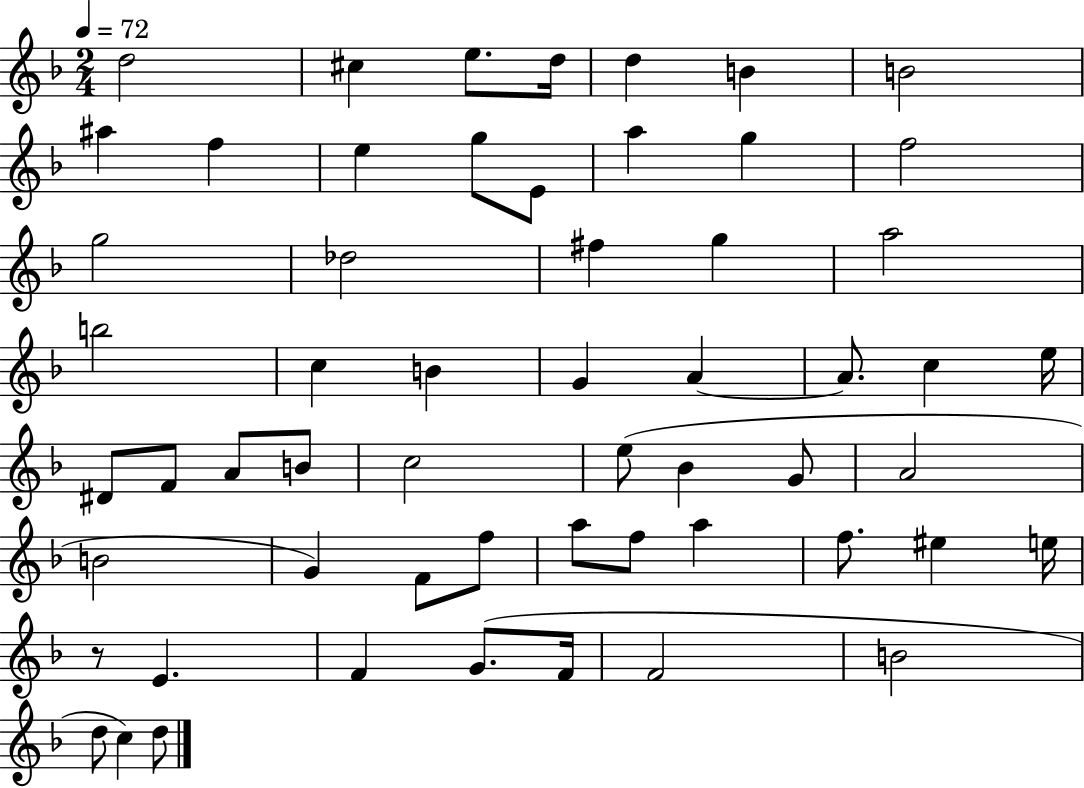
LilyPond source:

{
  \clef treble
  \numericTimeSignature
  \time 2/4
  \key f \major
  \tempo 4 = 72
  d''2 | cis''4 e''8. d''16 | d''4 b'4 | b'2 | \break ais''4 f''4 | e''4 g''8 e'8 | a''4 g''4 | f''2 | \break g''2 | des''2 | fis''4 g''4 | a''2 | \break b''2 | c''4 b'4 | g'4 a'4~ | a'8. c''4 e''16 | \break dis'8 f'8 a'8 b'8 | c''2 | e''8( bes'4 g'8 | a'2 | \break b'2 | g'4) f'8 f''8 | a''8 f''8 a''4 | f''8. eis''4 e''16 | \break r8 e'4. | f'4 g'8.( f'16 | f'2 | b'2 | \break d''8 c''4) d''8 | \bar "|."
}